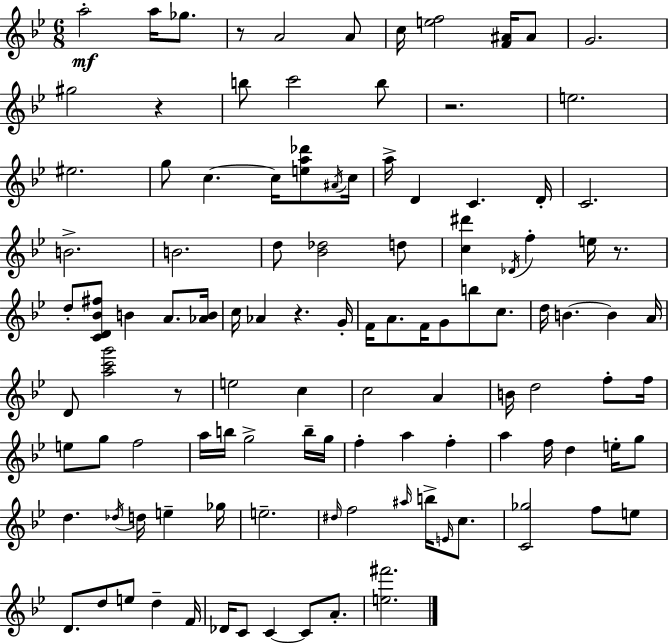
{
  \clef treble
  \numericTimeSignature
  \time 6/8
  \key bes \major
  a''2-.\mf a''16 ges''8. | r8 a'2 a'8 | c''16 <e'' f''>2 <f' ais'>16 ais'8 | g'2. | \break gis''2 r4 | b''8 c'''2 b''8 | r2. | e''2. | \break eis''2. | g''8 c''4.~ c''16 <e'' a'' des'''>8 \acciaccatura { ais'16 } c''16 | a''16-> d'4 c'4. d'16-. | c'2. | \break b'2.-> | b'2. | d''8 <bes' des''>2 d''8 | <c'' dis'''>4 \acciaccatura { des'16 } f''4-. e''16 r8. | \break d''8-. <c' d' bes' fis''>8 b'4 a'8. <aes' b'>16 | c''16 aes'4 r4. g'16-. | f'16 a'8. f'16 g'8 b''8 c''8. | d''16 b'4.~ b'4 a'16 | \break d'8 <a'' c''' g'''>2 r8 | e''2 c''4 | c''2 a'4 | b'16 d''2 f''8-. f''16 | \break e''8 g''8 f''2 | a''16 b''16 g''2-> b''16-- g''16 | f''4-. a''4 f''4-. | a''4 f''16 d''4 e''16-. g''8 | \break d''4. \acciaccatura { des''16 } d''16 e''4-- ges''16 | e''2.-- | \grace { dis''16 } f''2 \grace { ais''16 } b''16-> \grace { e'16 } c''8. | <c' ges''>2 f''8 e''8 | \break d'8. d''8 e''8 d''4-- f'16 | des'16 c'8 c'4~ c'8 a'8.-. | <e'' fis'''>2. | \bar "|."
}